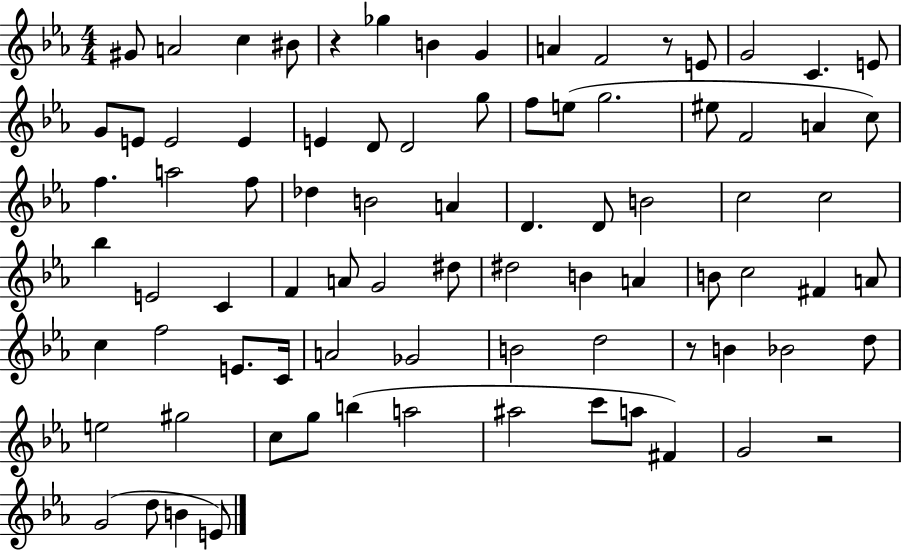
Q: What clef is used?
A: treble